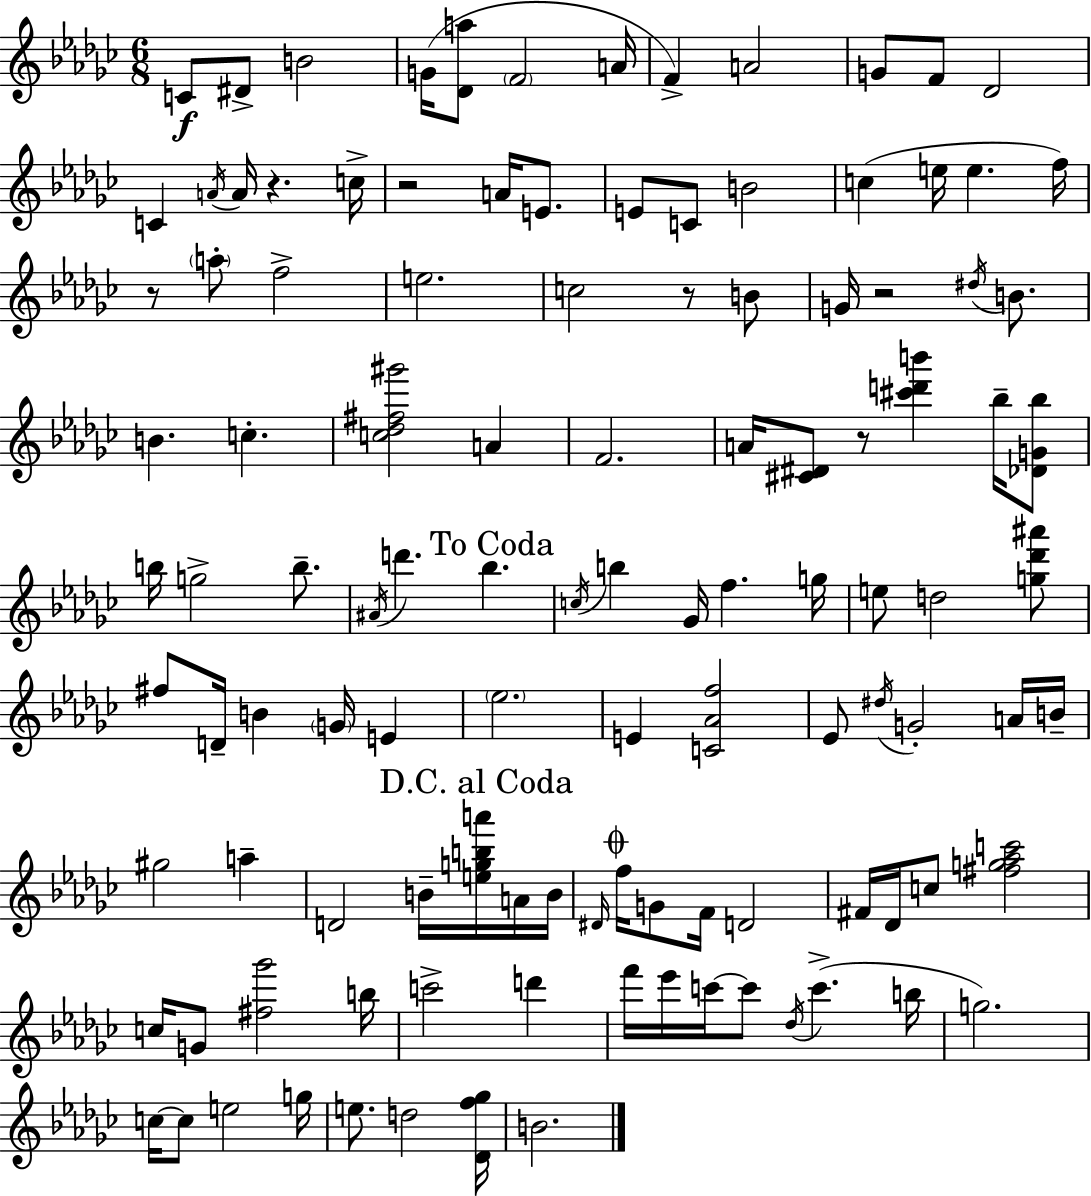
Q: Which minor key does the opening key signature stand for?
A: Eb minor